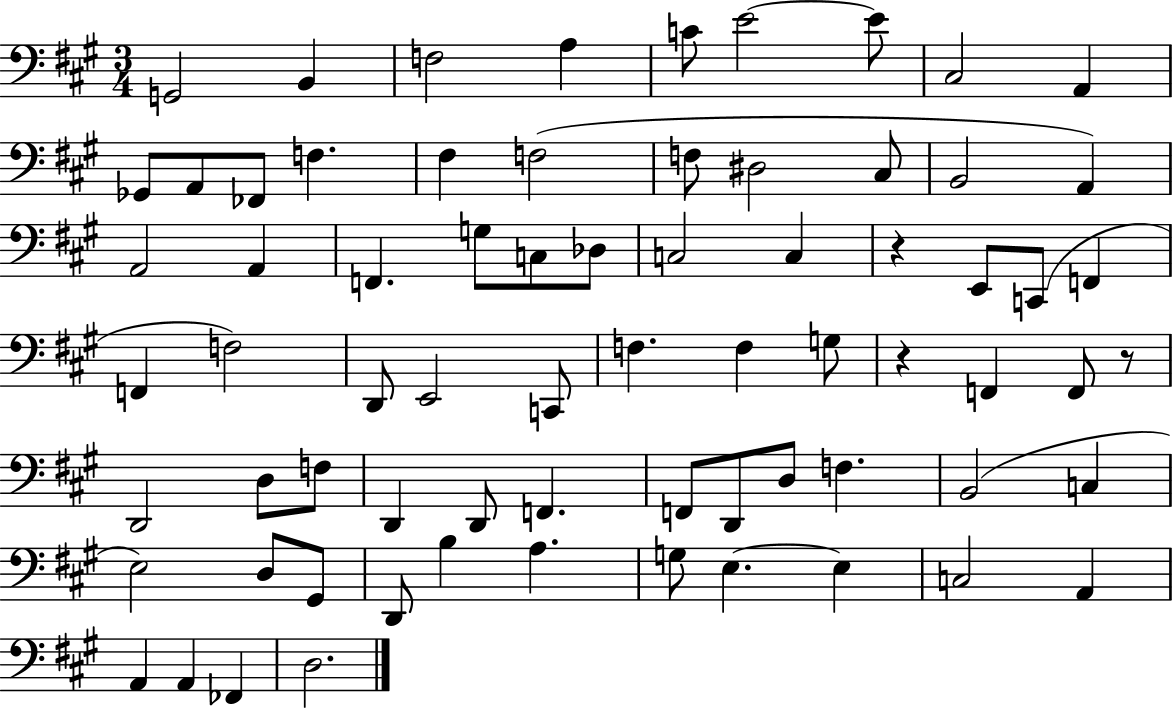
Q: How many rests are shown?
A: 3